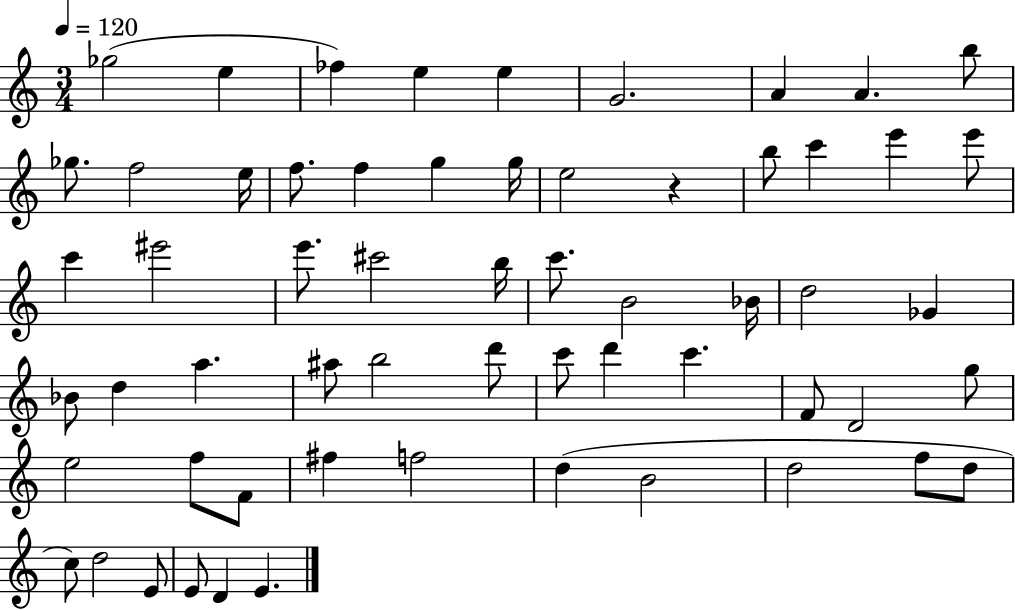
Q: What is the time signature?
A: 3/4